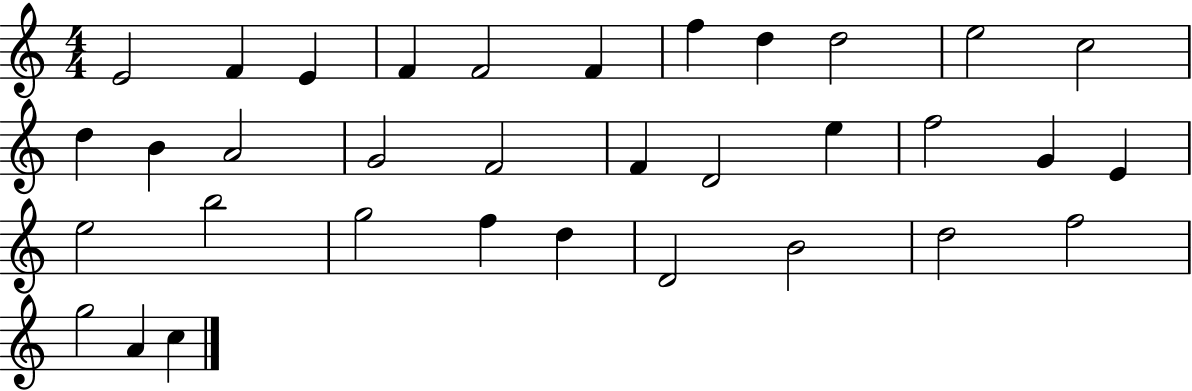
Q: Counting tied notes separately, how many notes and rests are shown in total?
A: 34